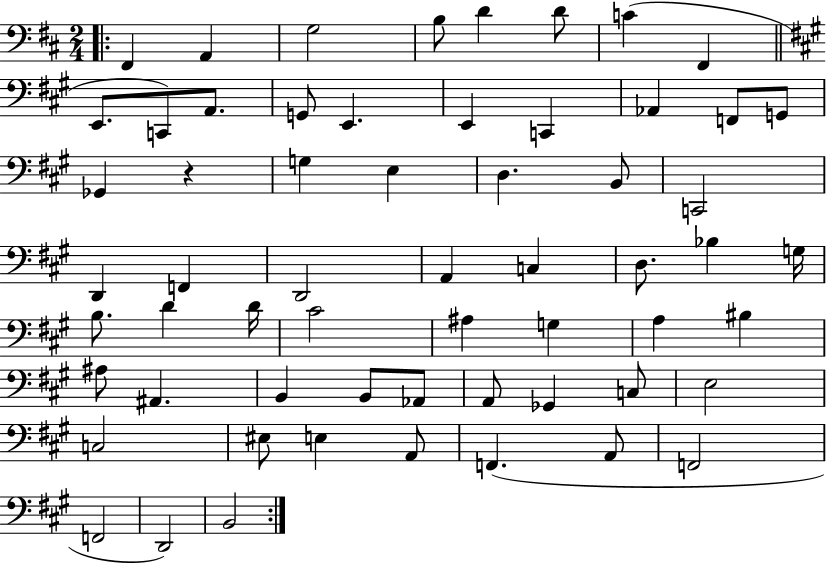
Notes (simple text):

F#2/q A2/q G3/h B3/e D4/q D4/e C4/q F#2/q E2/e. C2/e A2/e. G2/e E2/q. E2/q C2/q Ab2/q F2/e G2/e Gb2/q R/q G3/q E3/q D3/q. B2/e C2/h D2/q F2/q D2/h A2/q C3/q D3/e. Bb3/q G3/s B3/e. D4/q D4/s C#4/h A#3/q G3/q A3/q B#3/q A#3/e A#2/q. B2/q B2/e Ab2/e A2/e Gb2/q C3/e E3/h C3/h E#3/e E3/q A2/e F2/q. A2/e F2/h F2/h D2/h B2/h